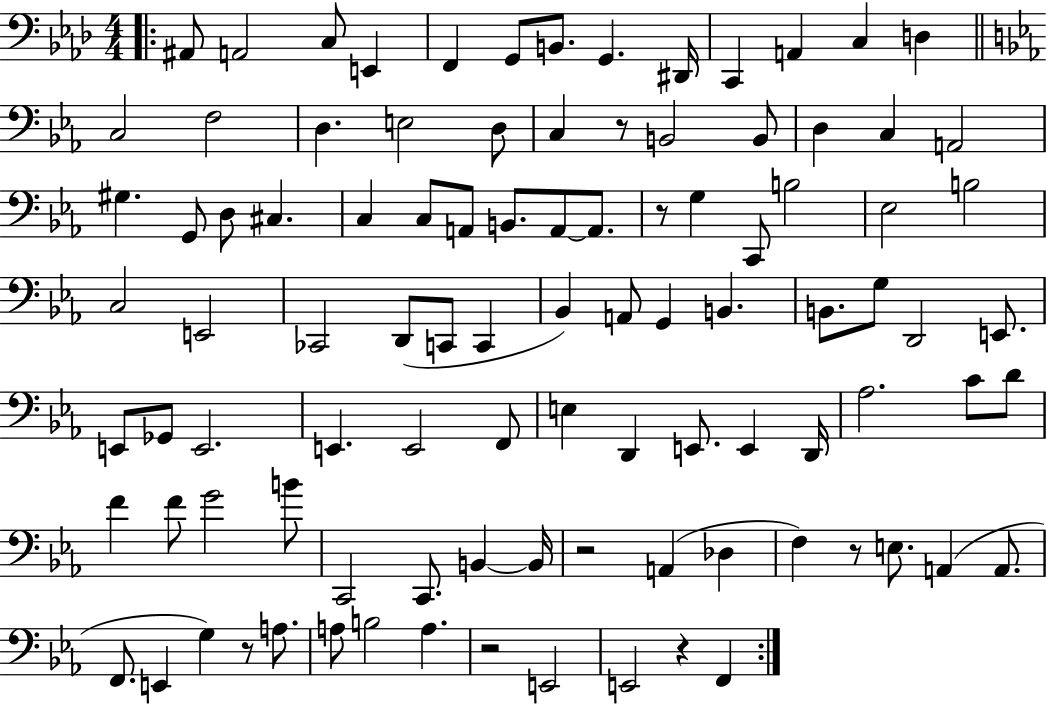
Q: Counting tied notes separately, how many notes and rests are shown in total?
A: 98